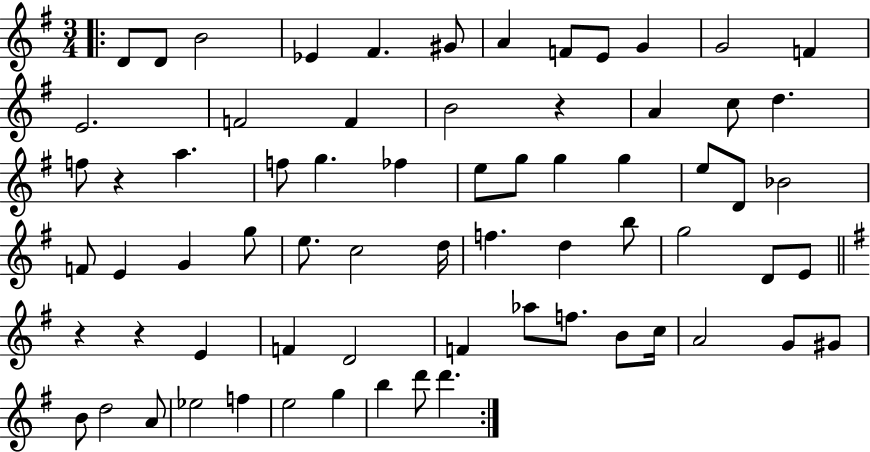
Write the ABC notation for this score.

X:1
T:
M:3/4
L:1/8
K:G
|: D D B4 | _E2 F3 ^G | A2 =F E G2 | G4 =F2 |
E6 | =F4 =F2 | B4 z2 | A2 c d3 |
=f z2 a3 | =f g3 _f2 | e g g2 g2 | e D _B4 |
=F E2 G2 g | e3/2 c4 d/2 | =f3 d2 b | g4 D E ||
K:G
z2 z2 E2 | =F2 D4 | =F2 _a =f3/2 B c/2 | A4 G ^G |
B d4 A | _e4 =f2 | e4 g2 | b2 d' d'3 :|